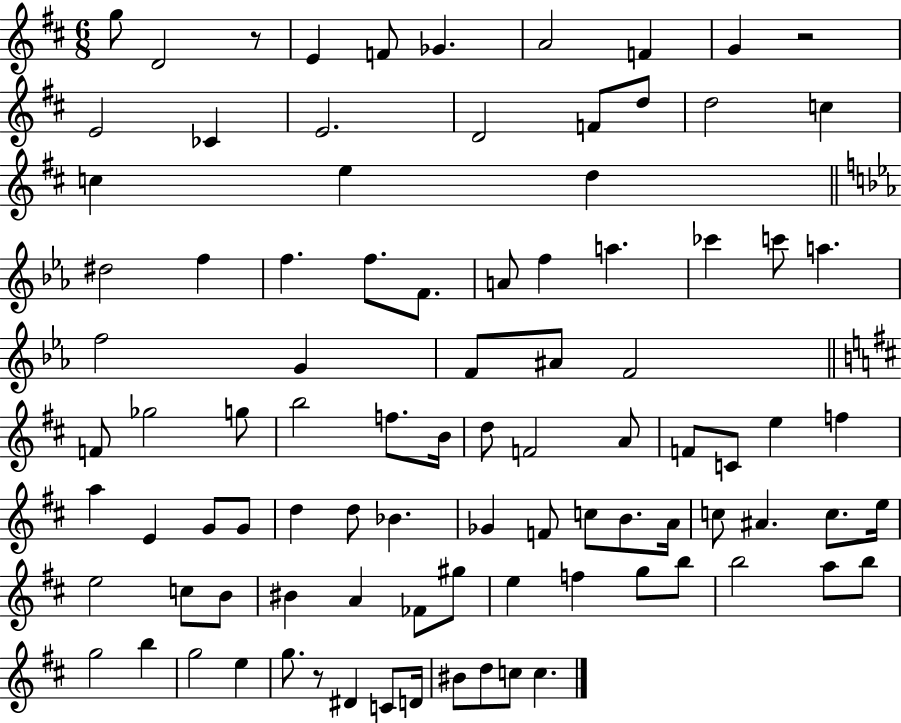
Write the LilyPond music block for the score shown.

{
  \clef treble
  \numericTimeSignature
  \time 6/8
  \key d \major
  g''8 d'2 r8 | e'4 f'8 ges'4. | a'2 f'4 | g'4 r2 | \break e'2 ces'4 | e'2. | d'2 f'8 d''8 | d''2 c''4 | \break c''4 e''4 d''4 | \bar "||" \break \key c \minor dis''2 f''4 | f''4. f''8. f'8. | a'8 f''4 a''4. | ces'''4 c'''8 a''4. | \break f''2 g'4 | f'8 ais'8 f'2 | \bar "||" \break \key b \minor f'8 ges''2 g''8 | b''2 f''8. b'16 | d''8 f'2 a'8 | f'8 c'8 e''4 f''4 | \break a''4 e'4 g'8 g'8 | d''4 d''8 bes'4. | ges'4 f'8 c''8 b'8. a'16 | c''8 ais'4. c''8. e''16 | \break e''2 c''8 b'8 | bis'4 a'4 fes'8 gis''8 | e''4 f''4 g''8 b''8 | b''2 a''8 b''8 | \break g''2 b''4 | g''2 e''4 | g''8. r8 dis'4 c'8 d'16 | bis'8 d''8 c''8 c''4. | \break \bar "|."
}